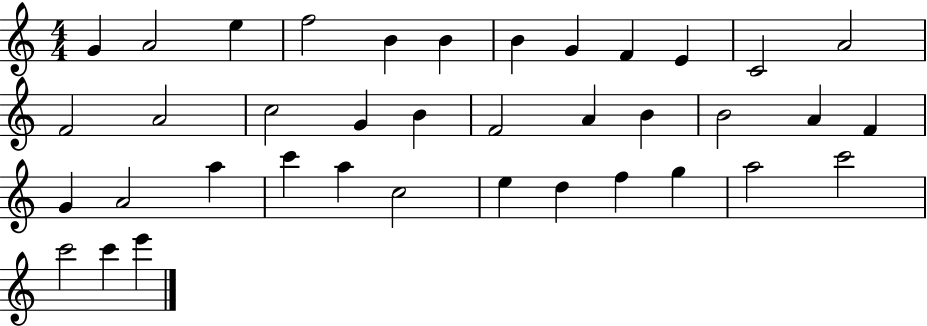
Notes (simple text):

G4/q A4/h E5/q F5/h B4/q B4/q B4/q G4/q F4/q E4/q C4/h A4/h F4/h A4/h C5/h G4/q B4/q F4/h A4/q B4/q B4/h A4/q F4/q G4/q A4/h A5/q C6/q A5/q C5/h E5/q D5/q F5/q G5/q A5/h C6/h C6/h C6/q E6/q